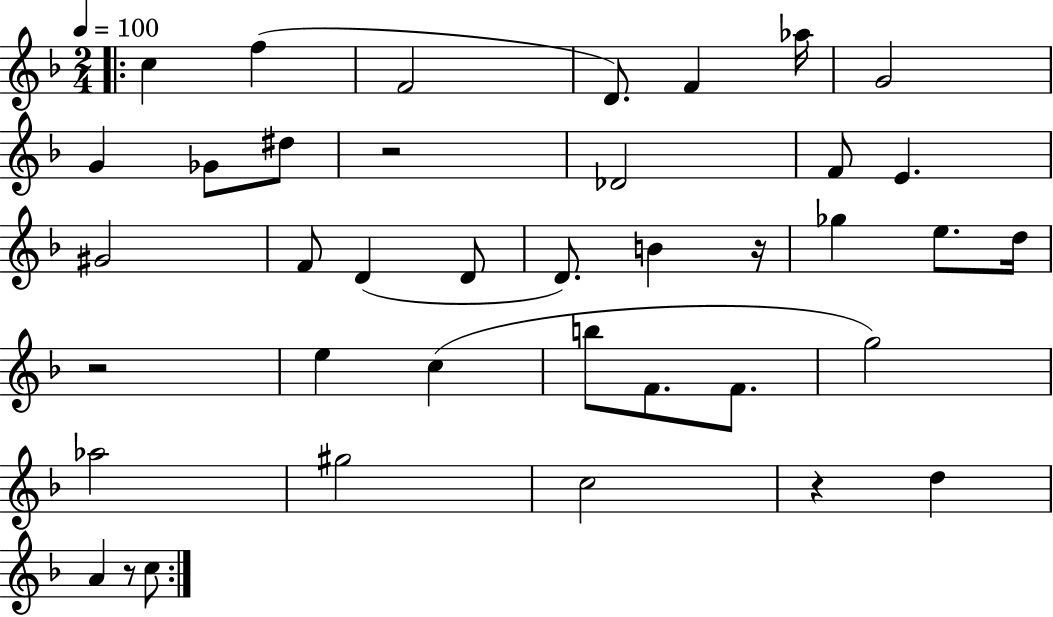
X:1
T:
M:2/4
L:1/8
Q:1/4=100
K:F
|: c2 (f2 | F4 | D3/2) F2 _a/2 | G4 |
G2 _G ^d | z4 | _D4 | F E3 |
^G4 | F (D2 D | D3/2) =B2 z/2 | _g2 e3/2 d/2 |
z4 | e2 (c2 | =b F3/2 F3/2 | g4) |
_a4 | ^g4 | c4 | z2 d2 |
A2 z c :|